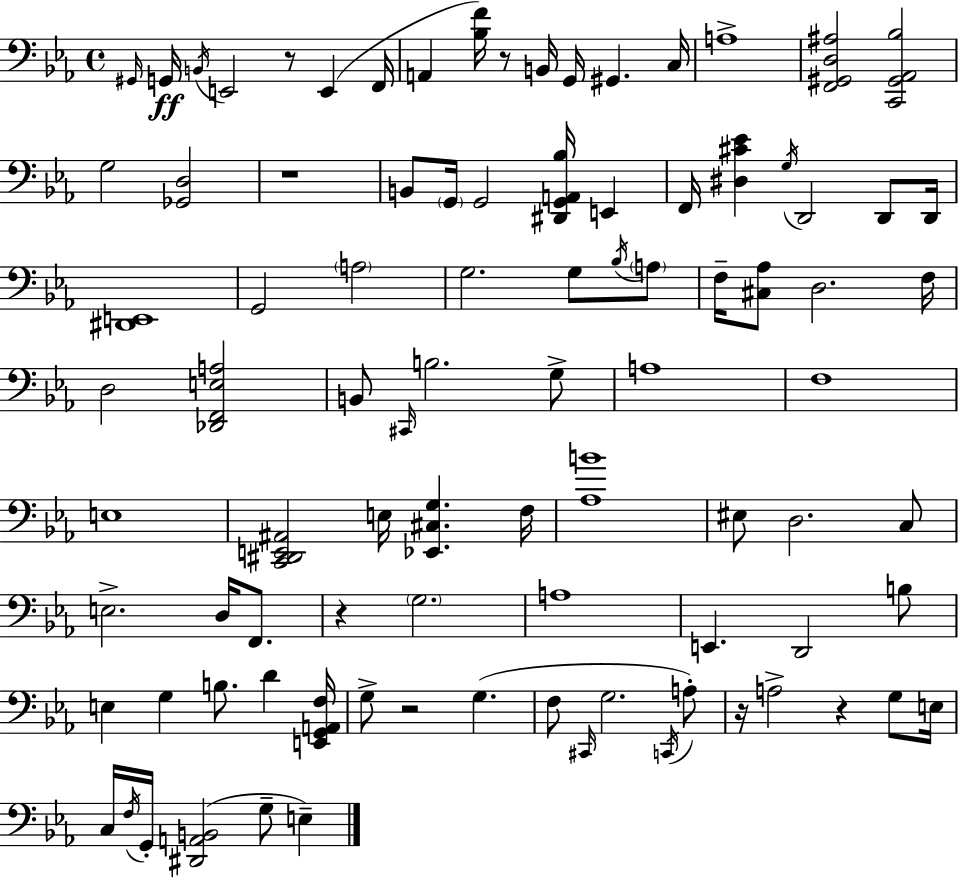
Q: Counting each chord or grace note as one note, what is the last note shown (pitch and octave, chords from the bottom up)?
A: E3